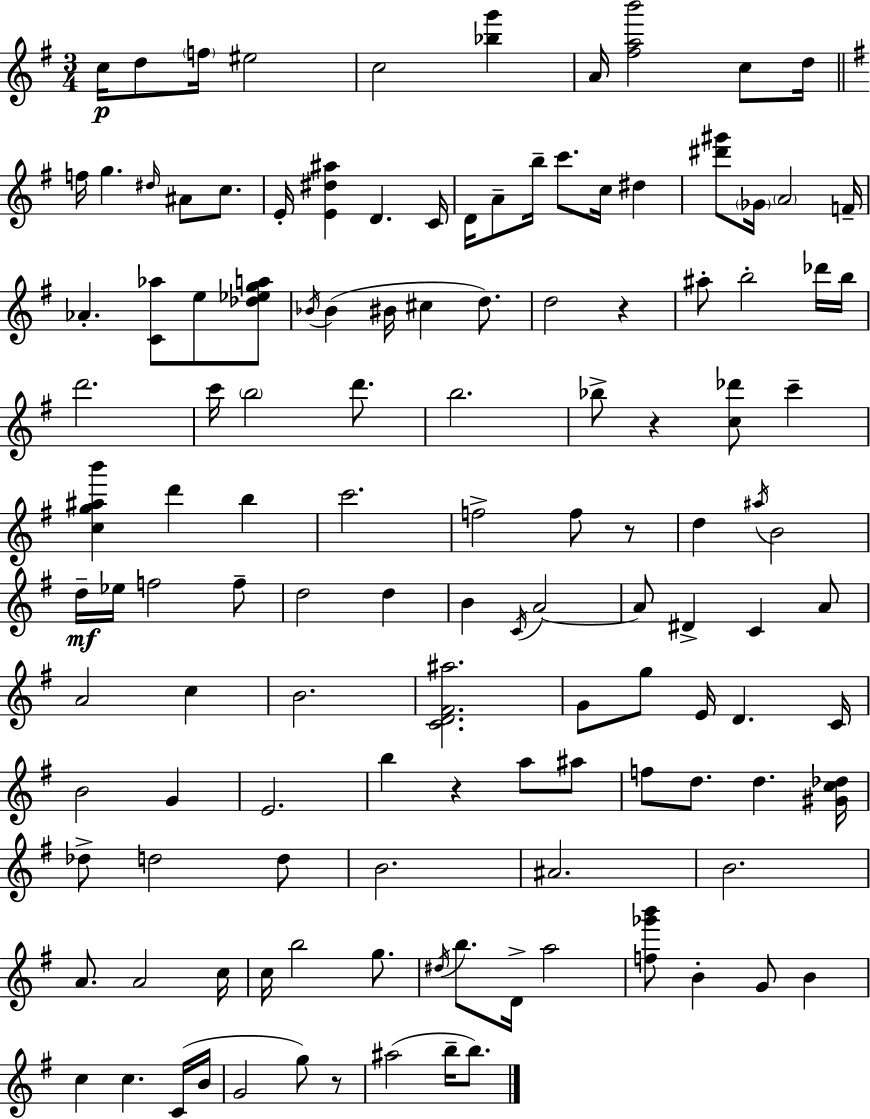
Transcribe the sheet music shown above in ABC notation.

X:1
T:
M:3/4
L:1/8
K:Em
!p!c/2 d =f/2 ^e4 | c4 [_bg']2 | A/2 [fab']4 c d/2 ||
K:Em
=f/2 g3 {^d/2} ^A c3/2 | .E/2 [E^d^a]2 =D3 C/2 | D/2 !tenuto!A !tenuto!b/2 c'3/2 c/2 ^d2 | [^d'^g'] _G/2 A4 !tenuto!=F/2 |
._A3 [C_a] e [_d_eg=a] | {/_B/2} (_B2 ^B/2 ^c2 d3/2) | d4 z2 | .^a .b4 _d'/2 b/2 |
d'6 | c'/2 b4 d'3/2 | b6 | !accent!_b z2 [c_d'] !tenuto!c'2 |
[cg^ab']2 d'2 b2 | c'6 | !accent!=f4 =f z | d2 {/^a/2} B4 |
!mf!!tenuto!d/2 _e/2 =f4 !tenuto!=f | d4 d2 | B2 {/C/2} A4- | A !accent!^D2 C2 A |
A4 c2 | B6 | [CDF^a]6 | G g E/2 D3 C/2 |
B4 G2 | E6 | b2 z2 a ^a | =f d3/2 d3 [^Gc_d]/2 |
!accent!_d =d4 =d | B6 | ^A6 | B6 |
A3/2 A4 c/2 | c/2 b4 g3/2 | {/^d/2} b3/2 !accent!=D/2 a4 | [=f_g'b'] .B2 =G B2 |
c2 c3 (C/2 B/2 | G4 g) z | (^a4 !tenuto!b/2 b3/2) |]